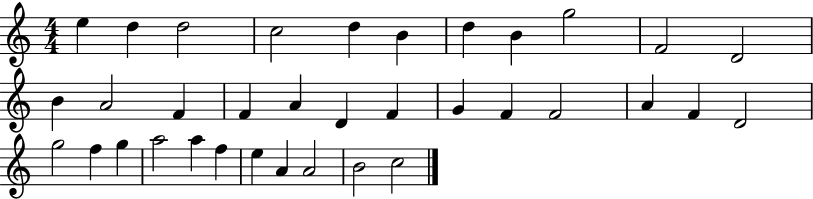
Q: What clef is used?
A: treble